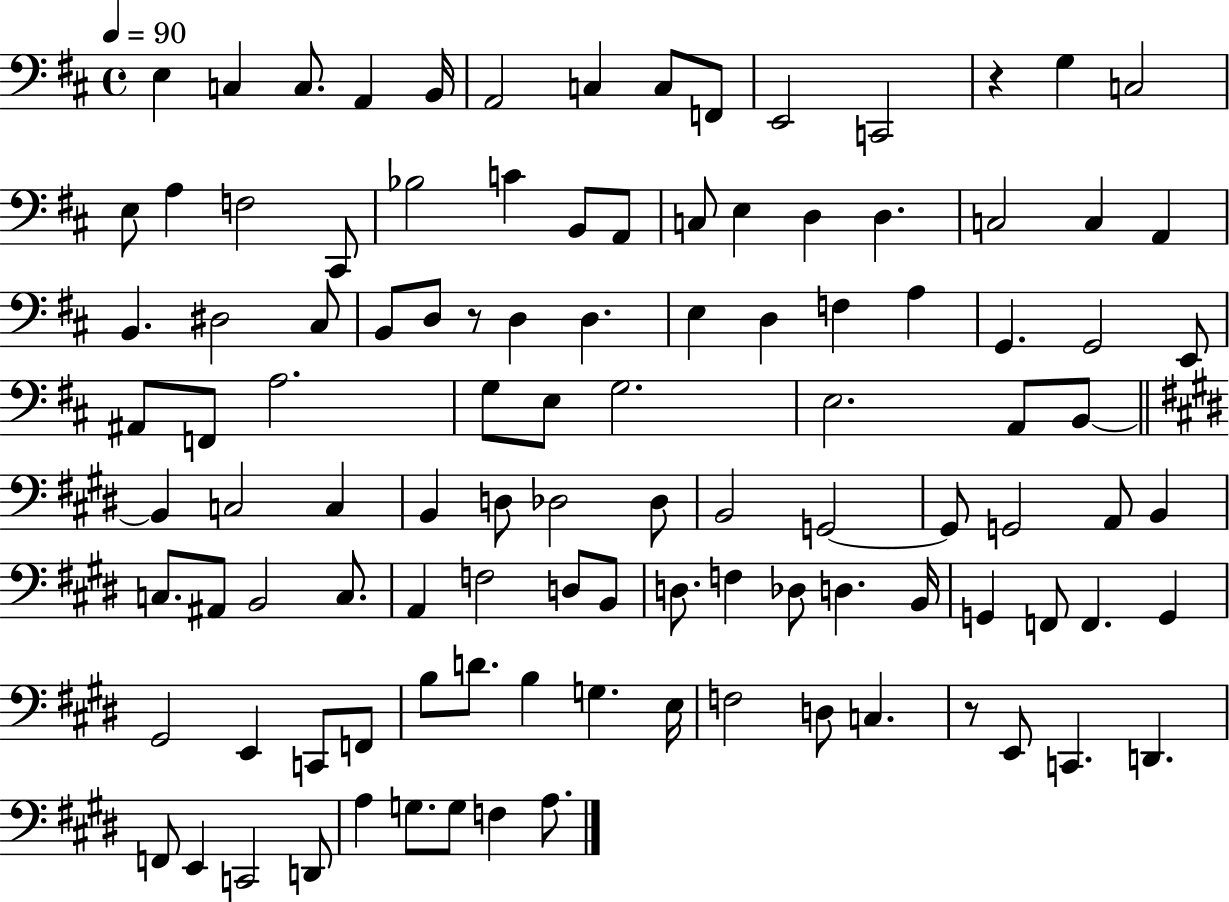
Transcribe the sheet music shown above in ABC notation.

X:1
T:
M:C
L:1/8
Q:1/4=90
K:D clef=bass
E,2 =C,2 =C,3/2 A,,2 B,,/2 | A,,4 =C,2 =C, =F,, | E,,4 =C,,4 | z2 G,2 =C,4 |
E, A,2 =F,4 C,, | _B,4 =C2 =B,, A,, | =C, E,2 D,2 D,3 | =C,4 =C,2 A,,2 |
B,,3 ^D,4 C, | B,, D, z D,2 D,3 | E,2 D,2 =F,2 A,2 | G,,3 G,,4 E,, |
^A,, =F,, =A,6 | G, E, G,6 | E,6 A,, B,,- ||
K:E clef=bass
B,,2 =C,4 =C,2 | B,,2 =D, _D,4 _D, | B,,4 =G,,4- | =G,, =G,,4 A,, B,,2 |
=C,3/2 ^A,, B,,4 =C,3/2 | A,,2 =F,4 =D, B,, | =D,3/2 =F,2 _D, =D,3 B,,/2 | =G,,2 =F,, =F,,3 =G,,2 |
G,,4 E,,2 =C,, =F,, | B, =D3/2 B,2 =G,3 E,/2 | =F,4 =D, =C,3 | z E,, =C,,3 =D,,3 |
=F,, E,,2 =C,,4 =D,, | A,2 =G,3/2 =G, =F,2 A,3/2 |]